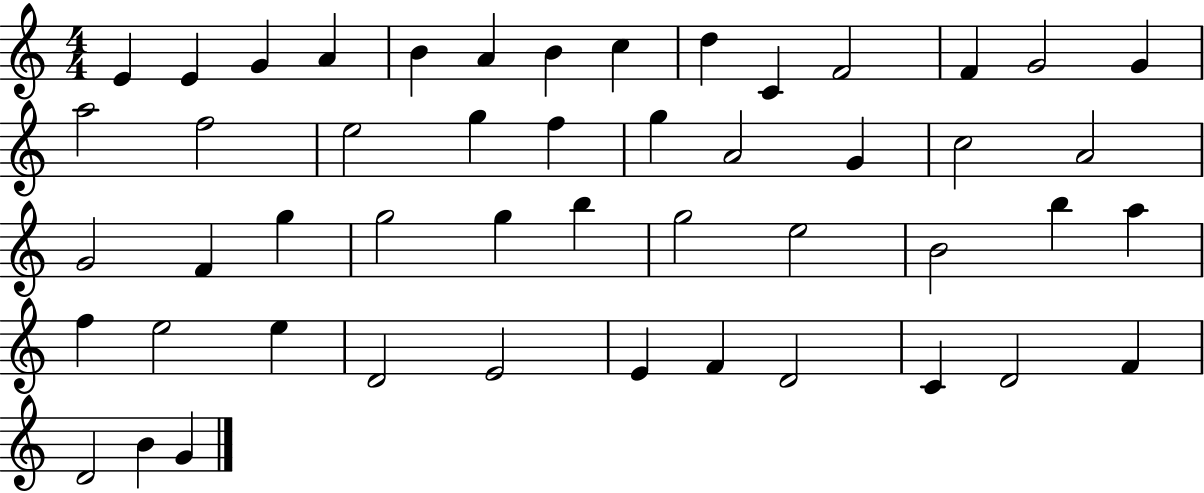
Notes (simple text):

E4/q E4/q G4/q A4/q B4/q A4/q B4/q C5/q D5/q C4/q F4/h F4/q G4/h G4/q A5/h F5/h E5/h G5/q F5/q G5/q A4/h G4/q C5/h A4/h G4/h F4/q G5/q G5/h G5/q B5/q G5/h E5/h B4/h B5/q A5/q F5/q E5/h E5/q D4/h E4/h E4/q F4/q D4/h C4/q D4/h F4/q D4/h B4/q G4/q